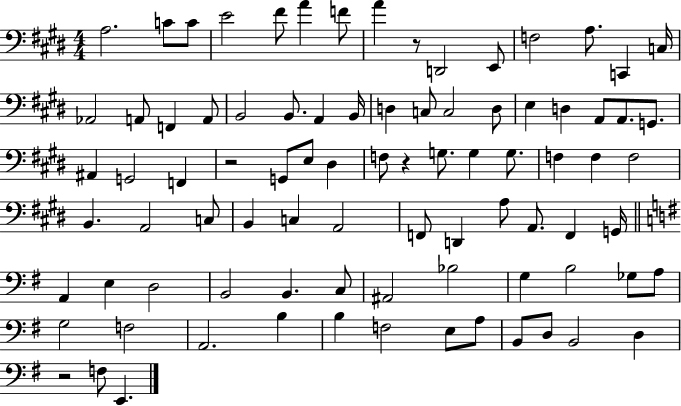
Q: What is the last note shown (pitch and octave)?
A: E2